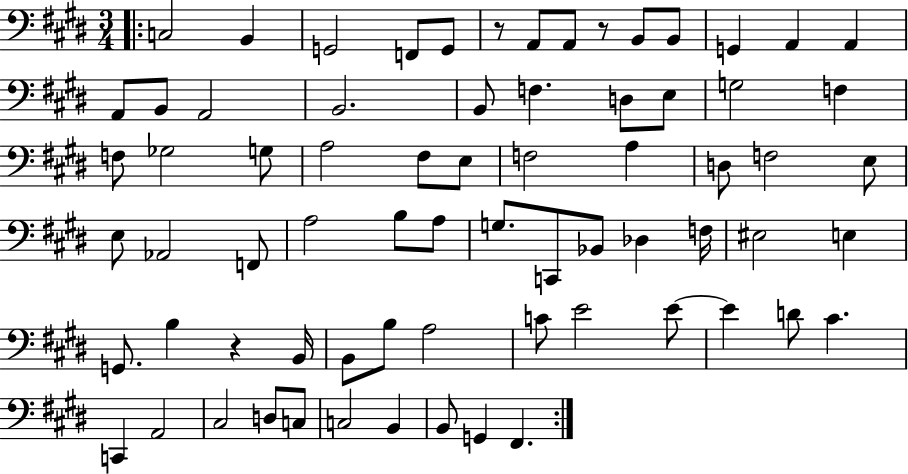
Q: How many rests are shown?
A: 3